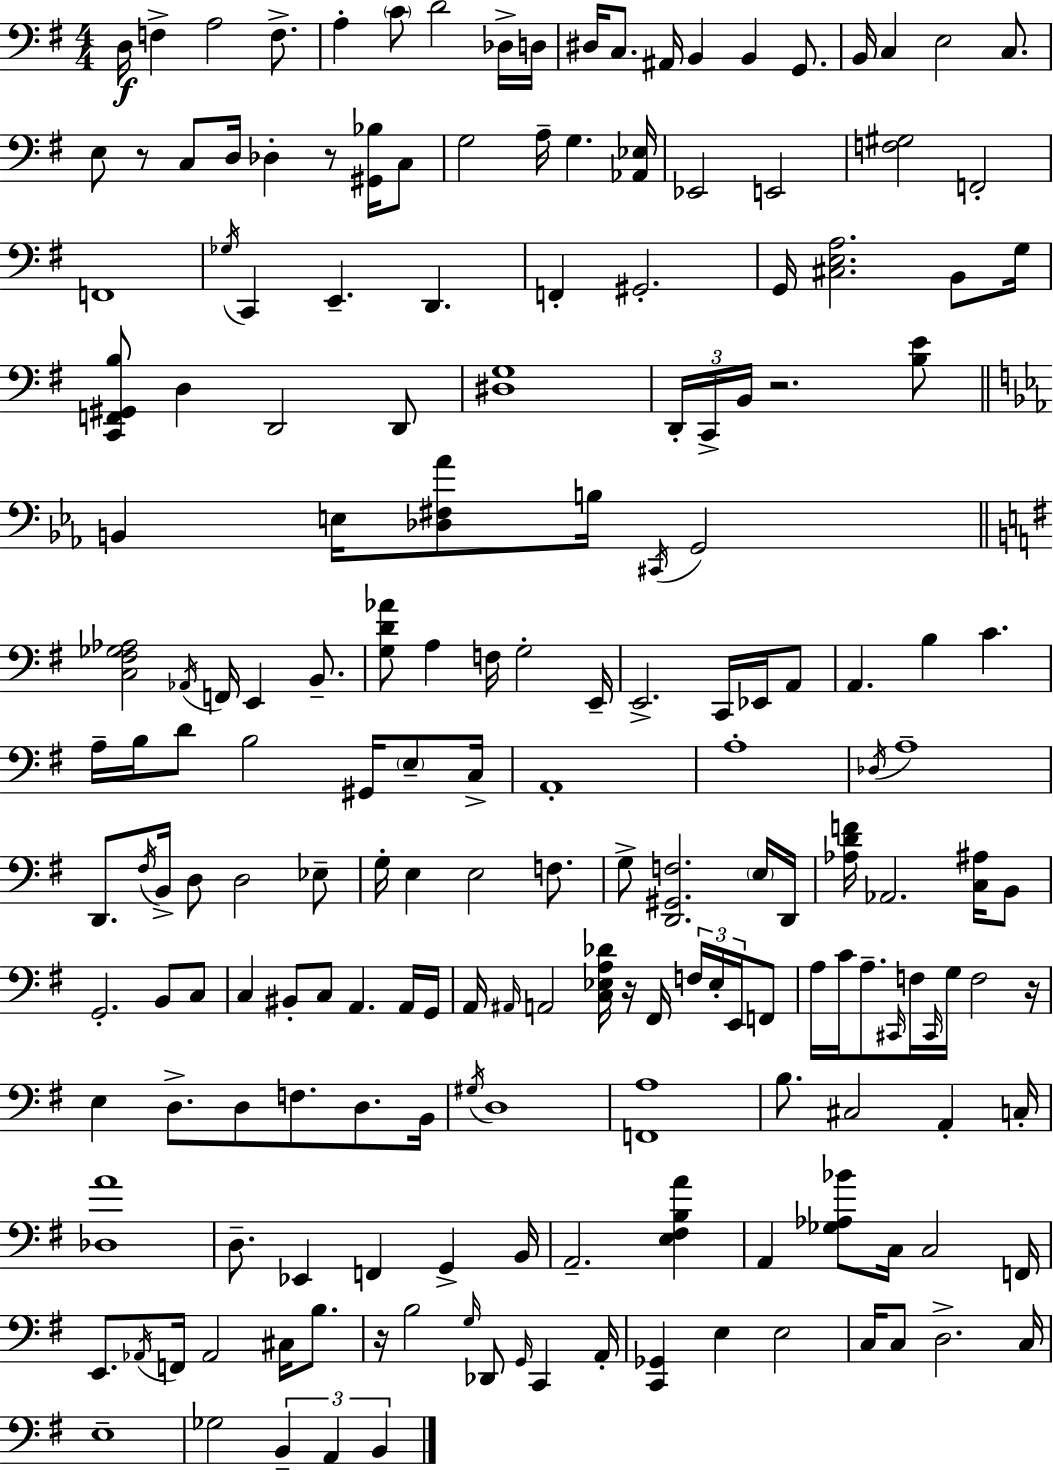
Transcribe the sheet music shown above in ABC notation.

X:1
T:
M:4/4
L:1/8
K:Em clef=bass
!f!D,/2 !accent!=F,2 A,4 !accent!=F,3/2 | .A,2 C D4 !accent!_D,/2 =D,/2 | ^D,/2 C,3/2 ^A,,/2 B,,2 B,,2 G,,3/2 | B,,/2 C,2 E,4 C,3/2 |
E, z C, D,/2 ._D,2 z [^G,,_B,]/2 C, | G,4 !tenuto!A,/2 G,3 [_A,,_E,]/2 | _E,,4 =E,,4 | [=F,^G,]4 .=F,,4 |
=F,,8 | {/_G,/2} C,,2 !tenuto!E,,3 D,,3 | .=F,,2 .^G,,6 | G,,/2 [^C,E,A,]6 B,, G,/2 |
[C,,=F,,^G,,B,] D,2 D,,4 D,, | [^D,G,]8 | (3.D,,/2 !accent!C,,/2 B,,/2 z6 [B,E] ||
K:Cm clef=bass
=B,,2 =E,/2 [_D,^F,A] =B,/2 {/^C,,/2} G,,4 ||
K:G clef=bass
[C,F,_G,_A,]4 {/_A,,/2} =F,,/2 E,,2 !tenuto!B,,3/2 | [G,D_A] =A,2 =F,/2 .G,4 !tenuto!E,,/2 | !accent!E,,6 C,,/2 _E,,/2 A,, | A,,3 B,2 C3 |
!tenuto!A,/2 B,/2 D B,4 ^G,,/2 !tenuto!E, !accent!C,/2 | .A,,8 | .A,8 | {/_D,/2} !tenuto!A,8 |
D,,3/2 {/F,/2} !accent!B,,/2 D, D,4 !tenuto!_E, | .G,/2 E,2 E,4 =F,3/2 | !accent!G, [D,,^G,,=F,]6 E,/2 D,,/2 | [_A,D=F]/2 _A,,6 [C,^A,]/2 B,, |
.G,,6 B,, C, | C,2 .^B,, C, A,,3 A,,/2 G,,/2 | A,,/2 {^A,,/2} =A,,4 [C,_E,=A,_D]/2 z/2 F,,/2 (3=F,/2 ._E,/2 =E,,/2 =F,, | A,/2 C/2 !tenuto!A,3/2 {^C,,/2} =F,/2 {^C,,/2} G,/2 =F,4 z/2 |
E,2 !accent!D,3/2 D, =F,3/2 D,3/2 B,,/2 | {/^G,/2} D,8 | [=F,,A,]8 | B,3/2 ^C,4 .A,,2 .=C,/2 |
[_D,A]8 | !tenuto!D,3/2 _E,,2 =F,,2 !accent!G,,2 B,,/2 | !tenuto!A,,6 [E,F,B,A]2 | A,,2 [_G,_A,_B] C,/2 C,4 =F,,/2 |
E,,3/2 {/_A,,/2} =F,,/2 _A,,4 ^C,/2 B,3/2 | z/2 B,4 {G,/2} _D,, {G,,/2} C,,2 .A,,/2 | [C,,_G,,]2 E,2 E,4 | C,/2 C, !accent!D,6 C,/2 |
!tenuto!E,8 | _G,4 (3!tenuto!B,,2 A,,2 B,,2 |]